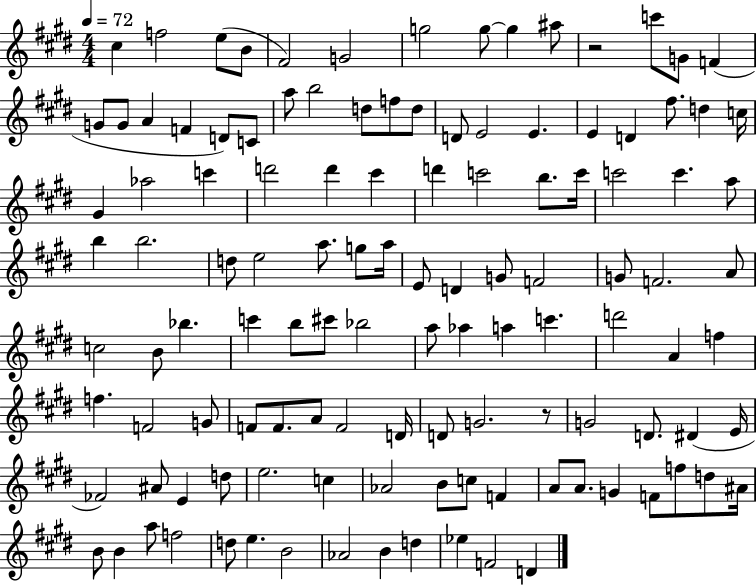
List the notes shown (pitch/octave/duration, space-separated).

C#5/q F5/h E5/e B4/e F#4/h G4/h G5/h G5/e G5/q A#5/e R/h C6/e G4/e F4/q G4/e G4/e A4/q F4/q D4/e C4/e A5/e B5/h D5/e F5/e D5/e D4/e E4/h E4/q. E4/q D4/q F#5/e. D5/q C5/s G#4/q Ab5/h C6/q D6/h D6/q C#6/q D6/q C6/h B5/e. C6/s C6/h C6/q. A5/e B5/q B5/h. D5/e E5/h A5/e. G5/e A5/s E4/e D4/q G4/e F4/h G4/e F4/h. A4/e C5/h B4/e Bb5/q. C6/q B5/e C#6/e Bb5/h A5/e Ab5/q A5/q C6/q. D6/h A4/q F5/q F5/q. F4/h G4/e F4/e F4/e. A4/e F4/h D4/s D4/e G4/h. R/e G4/h D4/e. D#4/q E4/s Fb4/h A#4/e E4/q D5/e E5/h. C5/q Ab4/h B4/e C5/e F4/q A4/e A4/e. G4/q F4/e F5/e D5/e A#4/s B4/e B4/q A5/e F5/h D5/e E5/q. B4/h Ab4/h B4/q D5/q Eb5/q F4/h D4/q